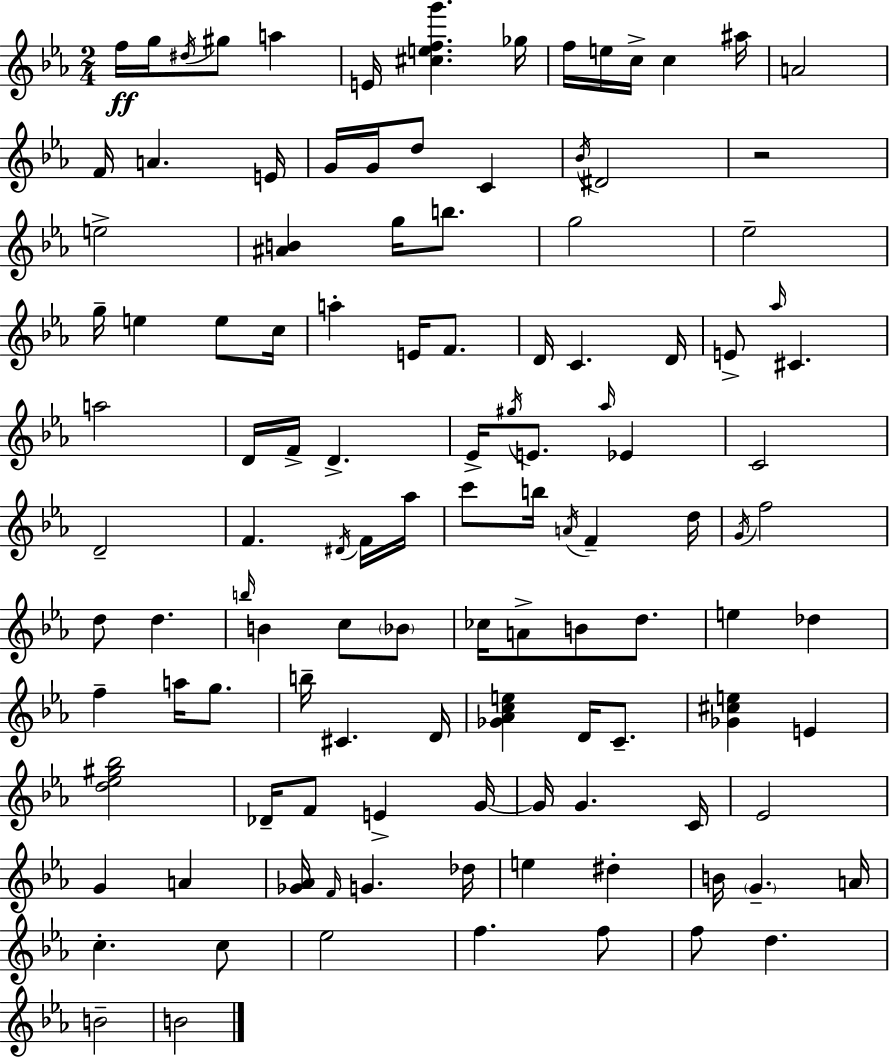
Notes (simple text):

F5/s G5/s {D#5/s} G#5/e A5/q E4/s [C#5,E5,F5,G6]/q. Gb5/s F5/s E5/s C5/s C5/q A#5/s A4/h F4/s A4/q. E4/s G4/s G4/s D5/e C4/q {Bb4/s} D#4/h R/h E5/h [A#4,B4]/q G5/s B5/e. G5/h Eb5/h G5/s E5/q E5/e C5/s A5/q E4/s F4/e. D4/s C4/q. D4/s E4/e {Ab5/s} C#4/q. A5/h D4/s F4/s D4/q. Eb4/s {G#5/s} E4/e. {Ab5/s} Eb4/q C4/h D4/h F4/q. {D#4/s} F4/s Ab5/s C6/e B5/s {A4/s} F4/q D5/s {G4/s} F5/h D5/e D5/q. {B5/s} B4/q C5/e Bb4/e Cb5/s A4/e B4/e D5/e. E5/q Db5/q F5/q A5/s G5/e. B5/s C#4/q. D4/s [Gb4,Ab4,C5,E5]/q D4/s C4/e. [Gb4,C#5,E5]/q E4/q [D5,Eb5,G#5,Bb5]/h Db4/s F4/e E4/q G4/s G4/s G4/q. C4/s Eb4/h G4/q A4/q [Gb4,Ab4]/s {F4/s} G4/q. Db5/s E5/q D#5/q B4/s G4/q. A4/s C5/q. C5/e Eb5/h F5/q. F5/e F5/e D5/q. B4/h B4/h